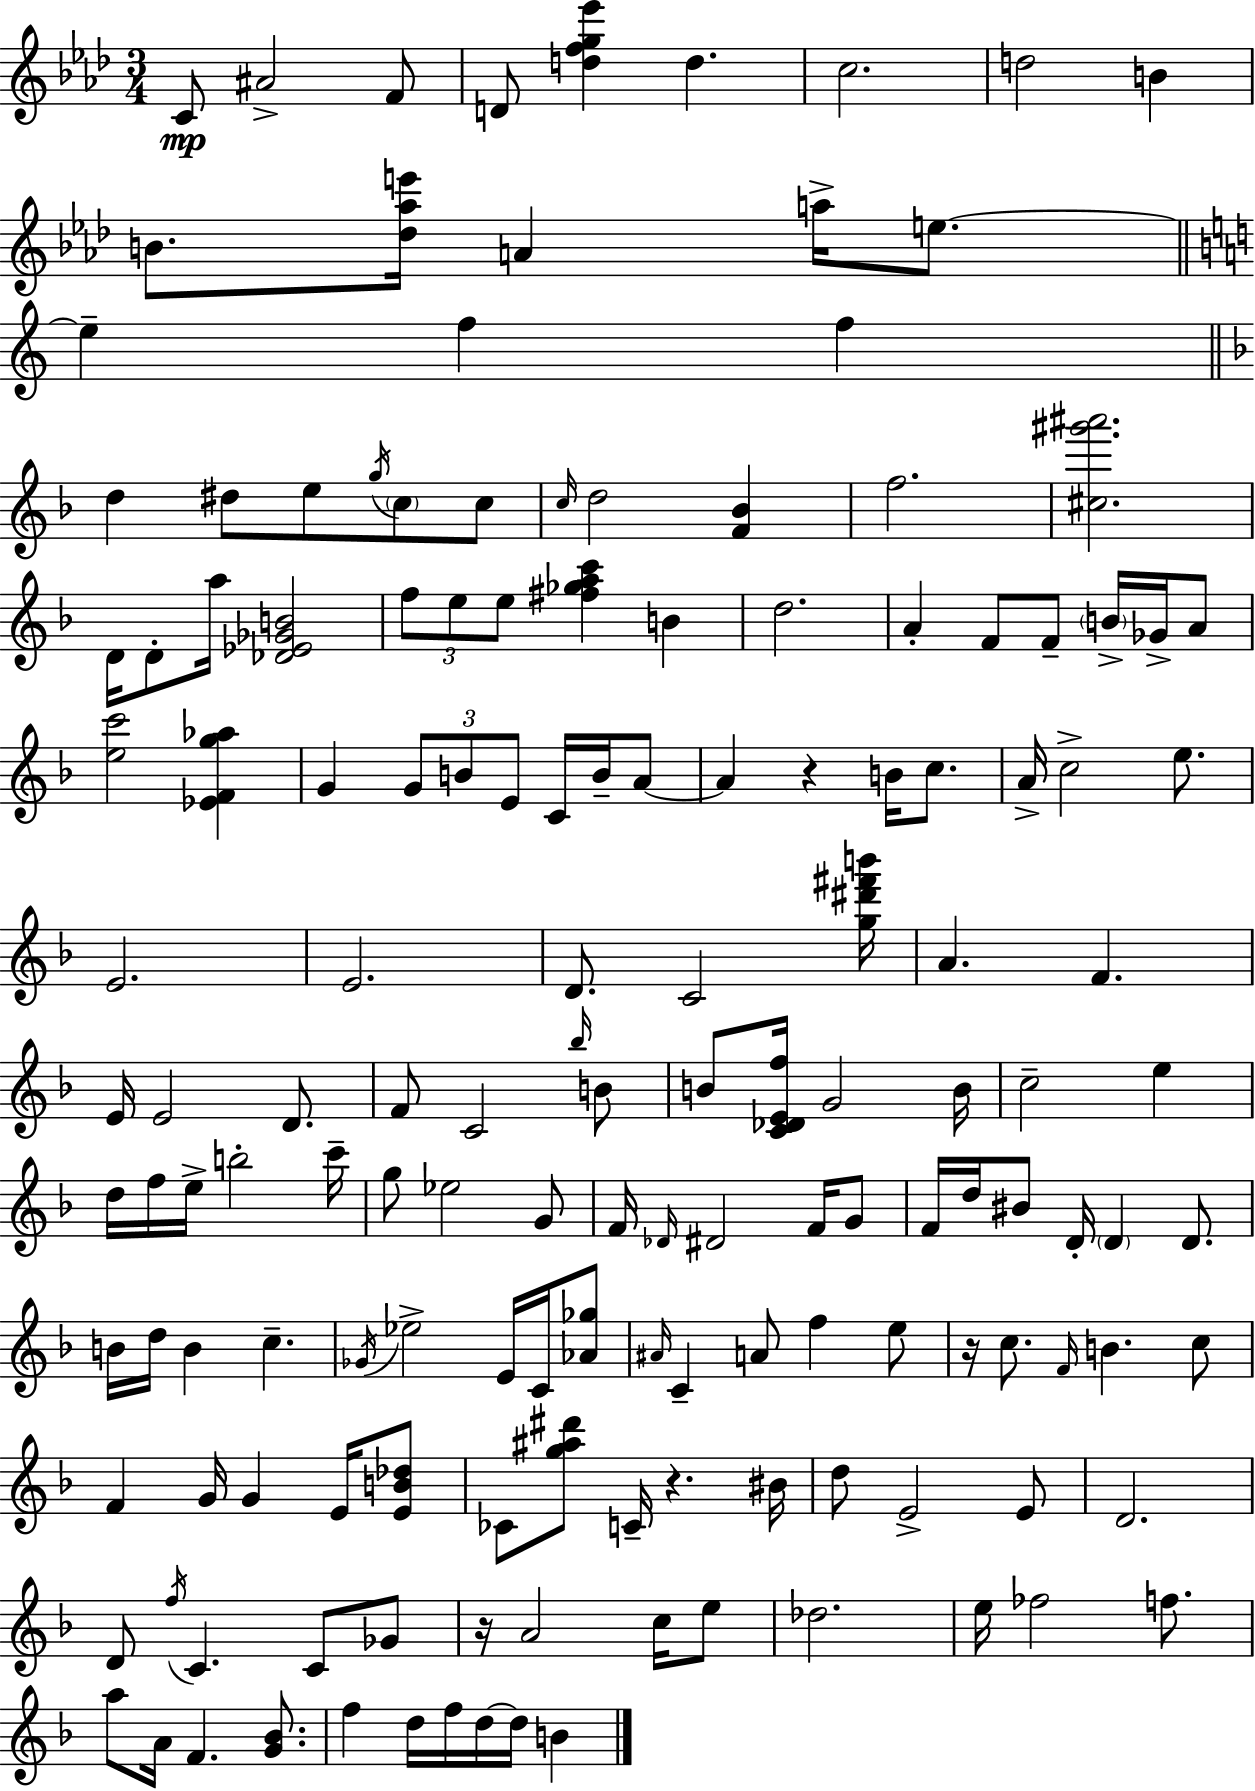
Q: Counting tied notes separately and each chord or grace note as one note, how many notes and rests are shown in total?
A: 155